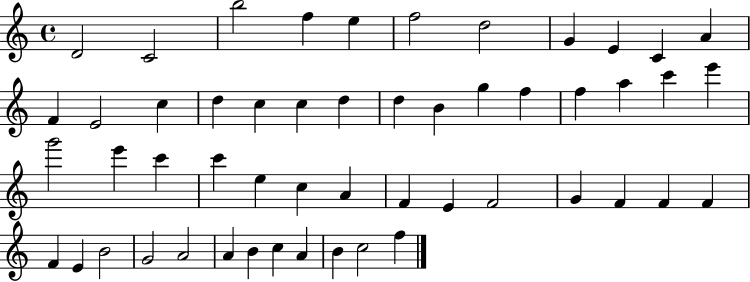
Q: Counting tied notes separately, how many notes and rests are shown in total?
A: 52